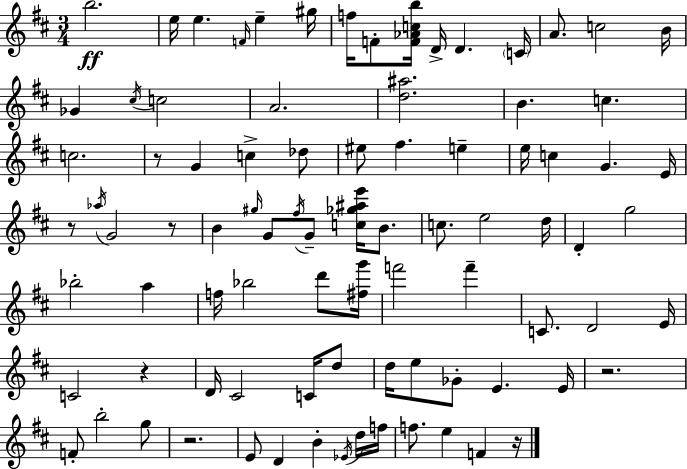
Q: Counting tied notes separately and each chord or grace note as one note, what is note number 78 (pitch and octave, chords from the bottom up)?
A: F5